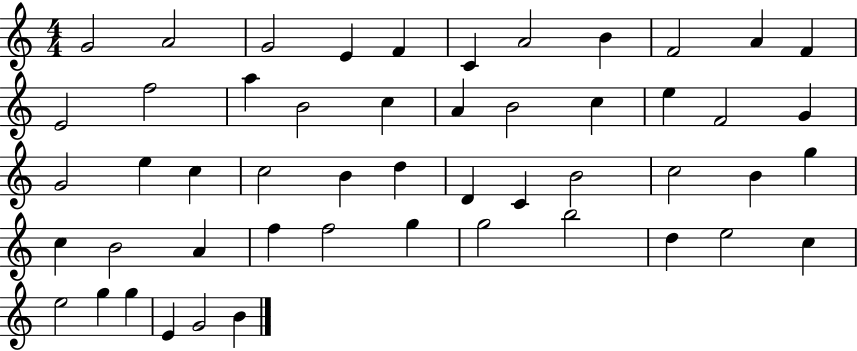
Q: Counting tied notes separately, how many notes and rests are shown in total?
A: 51